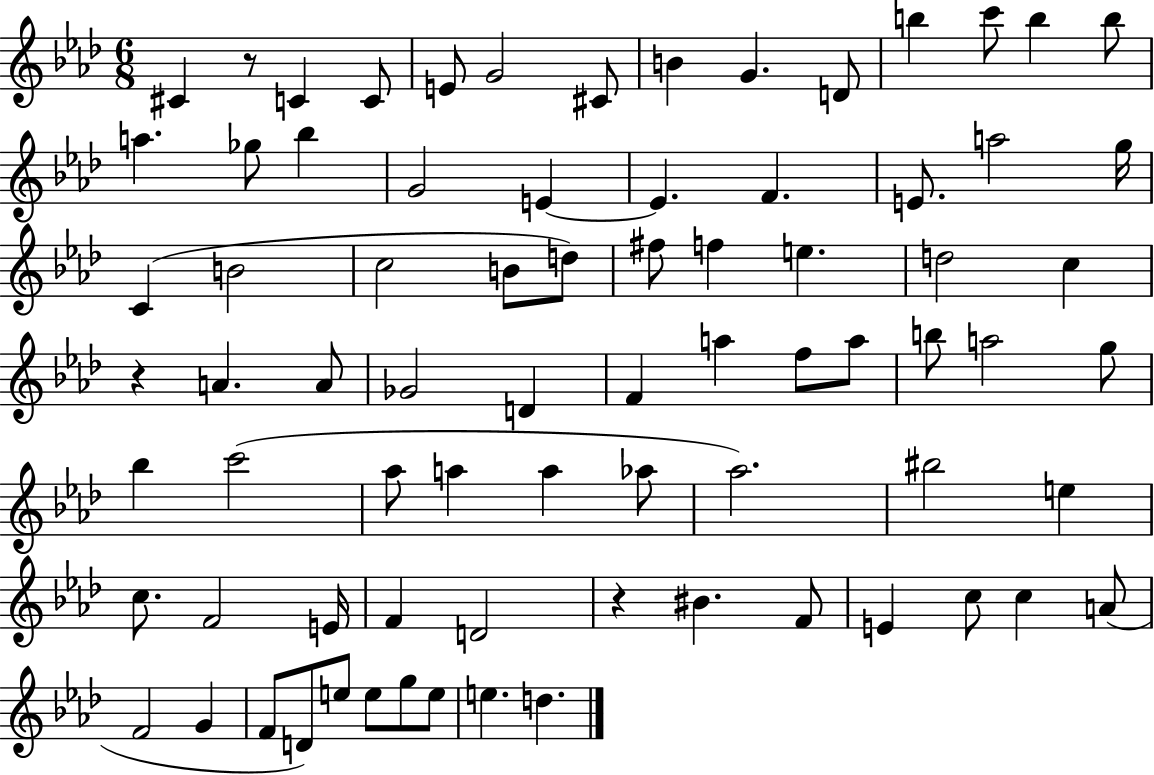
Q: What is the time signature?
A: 6/8